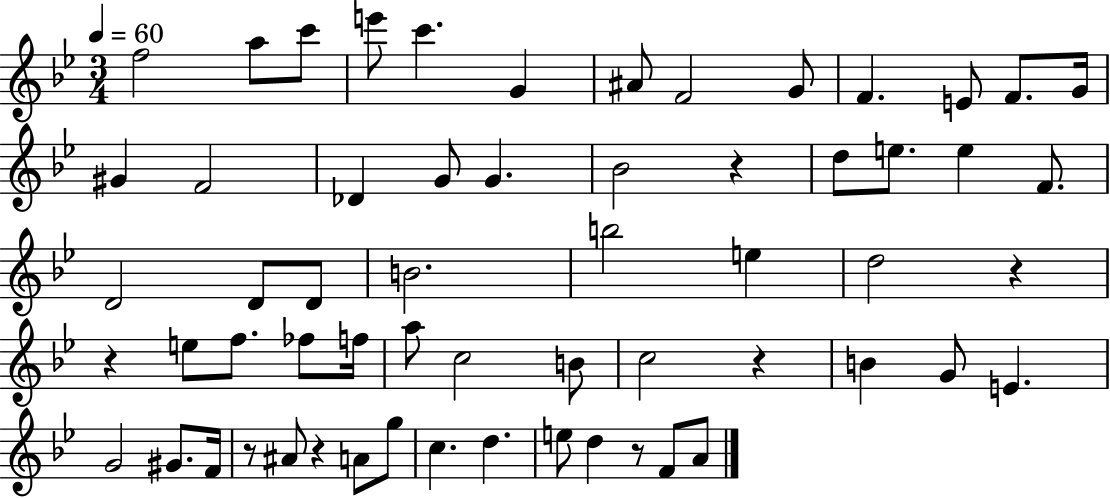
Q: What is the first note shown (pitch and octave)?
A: F5